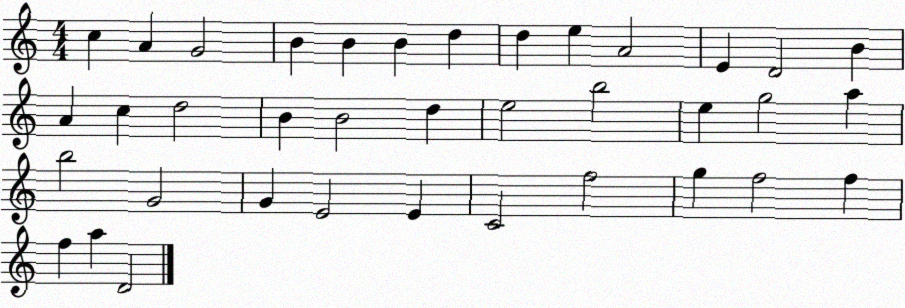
X:1
T:
M:4/4
L:1/8
K:C
c2 A2 G4 | B2 B2 B2 d2 | d2 e2 A4 | E2 D4 B2 |
A2 c2 d4 | B2 B4 d2 | e4 b4 | e2 g4 a2 |
b4 G4 | G2 E4 E2 | C4 f4 | g2 f4 f2 |
f2 a2 D4 |]